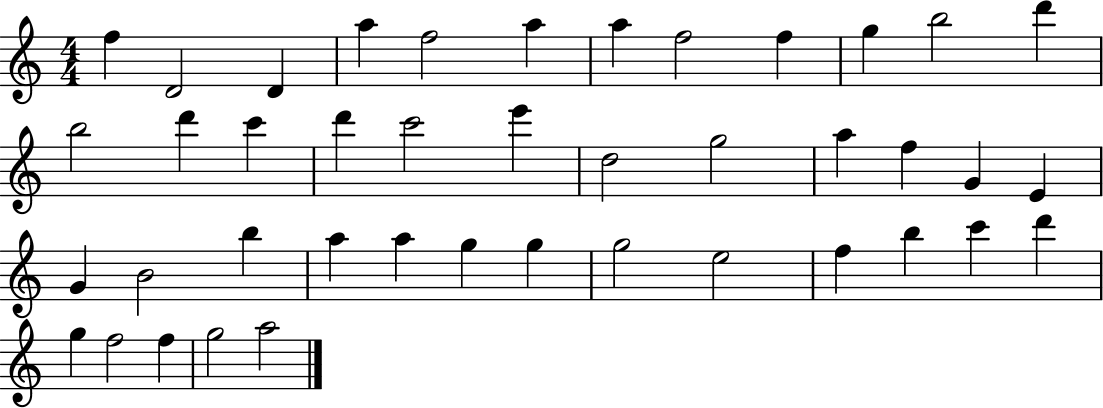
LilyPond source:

{
  \clef treble
  \numericTimeSignature
  \time 4/4
  \key c \major
  f''4 d'2 d'4 | a''4 f''2 a''4 | a''4 f''2 f''4 | g''4 b''2 d'''4 | \break b''2 d'''4 c'''4 | d'''4 c'''2 e'''4 | d''2 g''2 | a''4 f''4 g'4 e'4 | \break g'4 b'2 b''4 | a''4 a''4 g''4 g''4 | g''2 e''2 | f''4 b''4 c'''4 d'''4 | \break g''4 f''2 f''4 | g''2 a''2 | \bar "|."
}